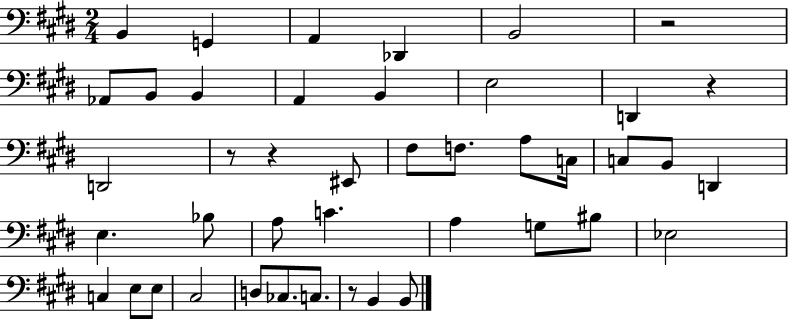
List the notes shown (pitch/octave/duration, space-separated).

B2/q G2/q A2/q Db2/q B2/h R/h Ab2/e B2/e B2/q A2/q B2/q E3/h D2/q R/q D2/h R/e R/q E#2/e F#3/e F3/e. A3/e C3/s C3/e B2/e D2/q E3/q. Bb3/e A3/e C4/q. A3/q G3/e B#3/e Eb3/h C3/q E3/e E3/e C#3/h D3/e Cb3/e. C3/e. R/e B2/q B2/e